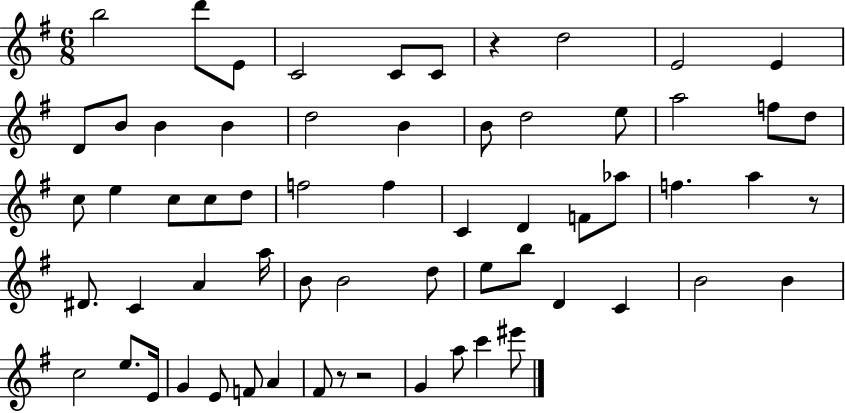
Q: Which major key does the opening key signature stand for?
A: G major